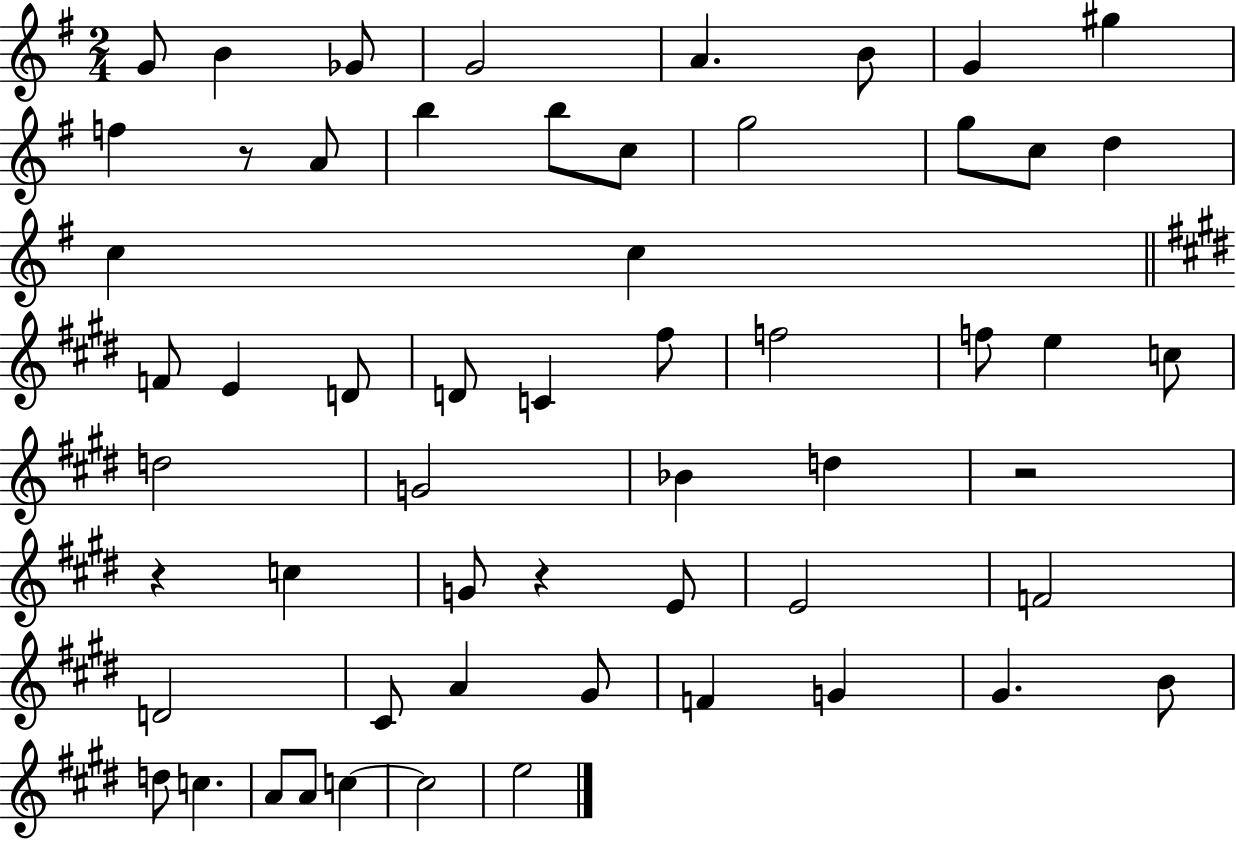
G4/e B4/q Gb4/e G4/h A4/q. B4/e G4/q G#5/q F5/q R/e A4/e B5/q B5/e C5/e G5/h G5/e C5/e D5/q C5/q C5/q F4/e E4/q D4/e D4/e C4/q F#5/e F5/h F5/e E5/q C5/e D5/h G4/h Bb4/q D5/q R/h R/q C5/q G4/e R/q E4/e E4/h F4/h D4/h C#4/e A4/q G#4/e F4/q G4/q G#4/q. B4/e D5/e C5/q. A4/e A4/e C5/q C5/h E5/h